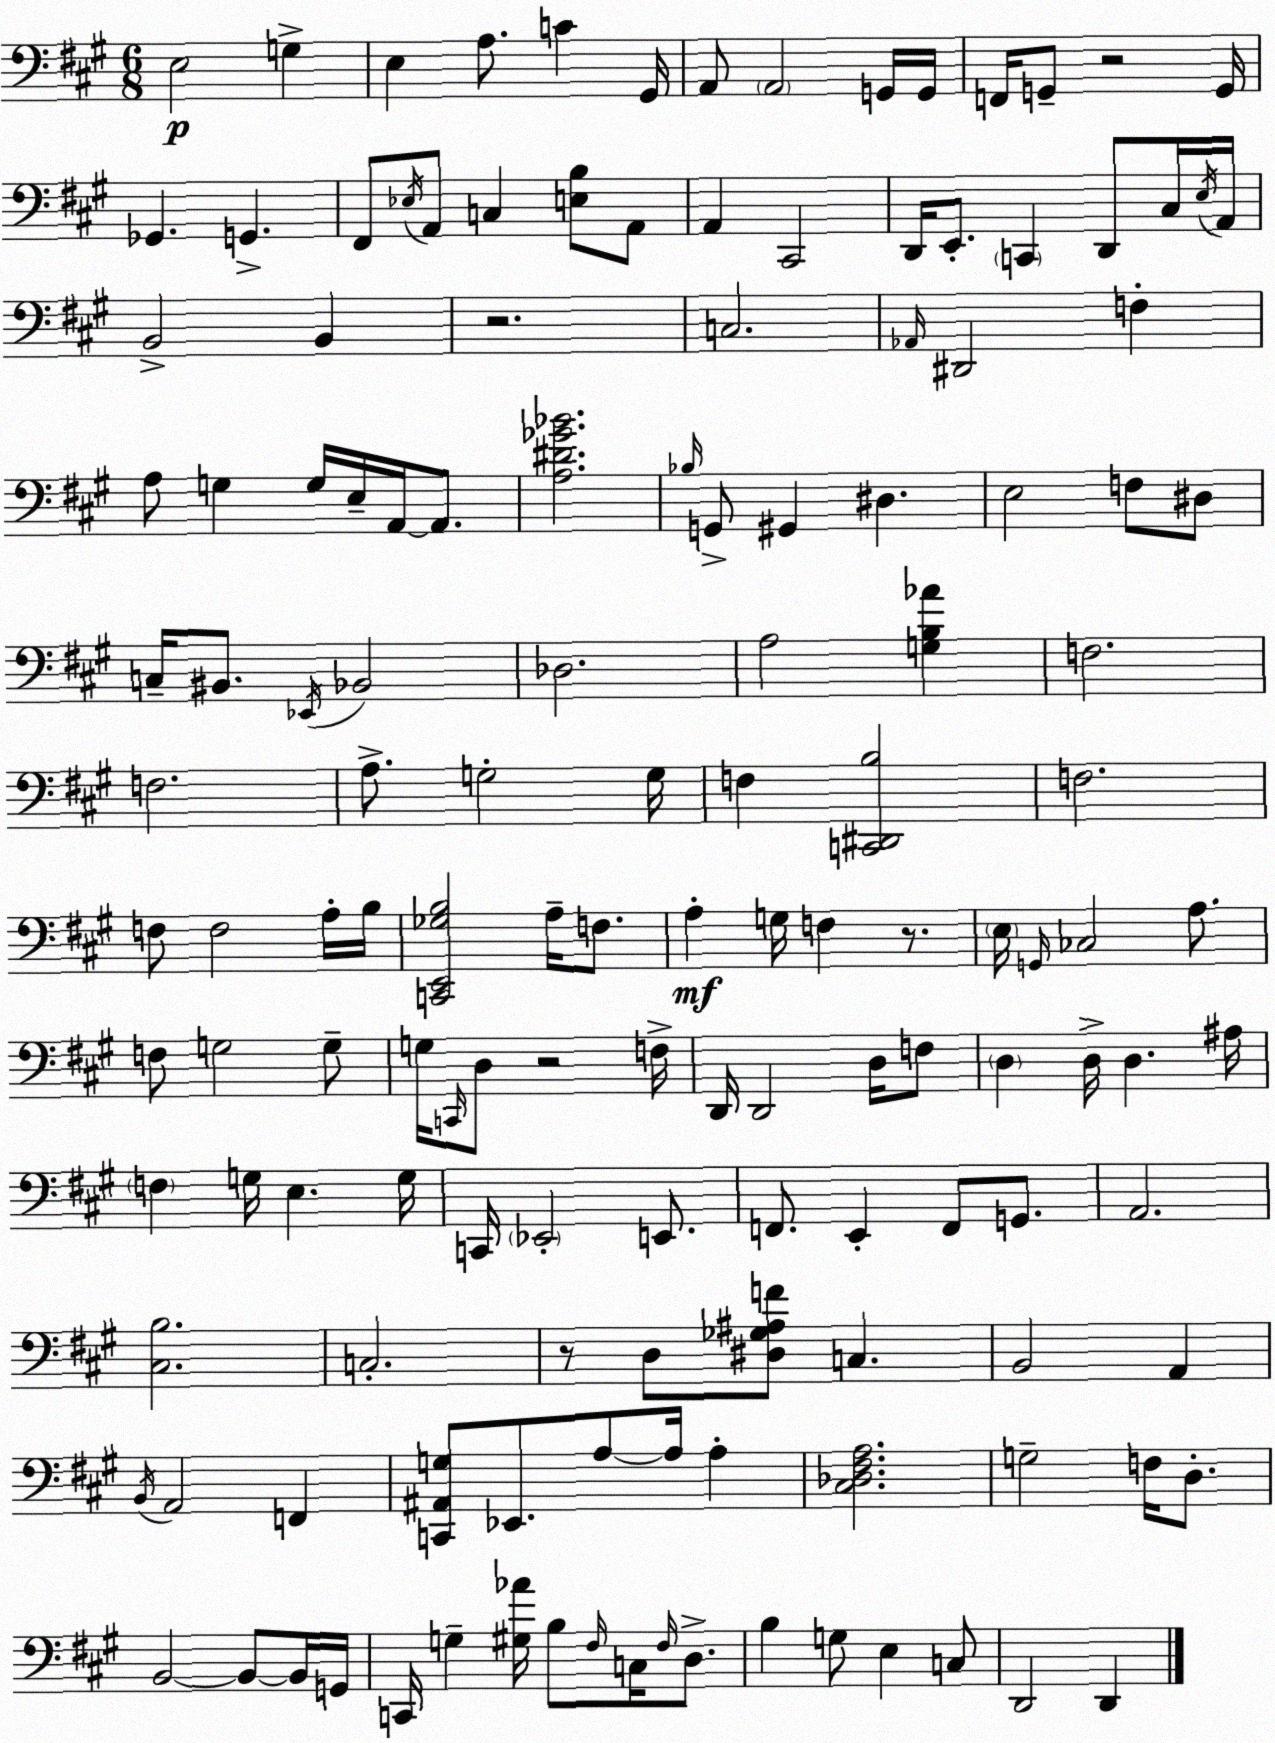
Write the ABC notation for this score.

X:1
T:
M:6/8
L:1/8
K:A clef=bass
!p!E,4 !accent!=G,2 | E,2 A,3/2 =C2 G,,/2 | A,, A,,4 =G,,/2 =G,,/2 | =F,,/2 !tenuto!=G,, z4 =G,,/2 |
_G,,3 !accent!=G,,3 | F,, {/_E,/2} A,, =C,2 [=E,B,] A,, | A,,2 C,,4 | D,,/2 .E,,3/2 =C,,2 D,, ^C,/2 {/E,/2} A,,/2 |
!accent!B,,4 B,,2 | z6 | =C,6 | {_A,,/2} ^D,,4 .=F,2 |
A, =G,2 =G,/2 !tenuto!E,/2 A,,/2- A,,3/2 | [A,^D_G_B]6 | {_B,/2} !accent!=G,, ^G,,2 ^D,3 | E,4 =F, ^D, |
!tenuto!=C,/2 ^B,,3/2 {/_E,,/2} _B,,4 | _D,6 | A,4 [=G,B,_A]2 | =F,6 |
=F,6 | !accent!A,3/2 .=G,4 =G,/2 | =F,2 [=C,,^D,,B,]4 | =F,6 |
=F, =F,4 .A,/2 B,/2 | [=C,,E,,_G,B,]4 !tenuto!A,/2 =F,3/2 | !mf!.A,2 =G,/2 =F,2 z3/2 | E,/2 {=G,,/2} _C,4 A,3/2 |
=F, =G,4 !tenuto!=G, | =G,/2 {=C,,/2} D, z4 !accent!=F,/2 | D,,/2 D,,4 D,/2 =F, | D,2 !accent!D,/2 D,3 ^A,/2 |
=F,2 =G,/2 E,3 =G,/2 | =C,,/2 ._E,,4 =E,,3/2 | =F,,3/2 .E,,2 =F,, =G,,3/2 | A,,6 |
[C,B,]6 | .=C,6 | z D, [^D,_G,^A,=F] =C,3 | B,,4 A,,2 |
{/B,,/2} A,,4 =F,,2 | [=C,,^A,,=G,] _E,,3/2 =A,- =A,/2 .=A,2 | [C,_D,F,A,]6 | !tenuto!=G,4 =F,/2 .D,3/2 |
B,,4- B,,- B,,/2 =G,,/2 | =C,,/2 !tenuto!=G,2 [^G,_A]/2 B, {F,/2} =C,/2 {F,/2} !accent!D,3/2 | B,2 =G, E,2 =C, | D,,4 D,,2 |]